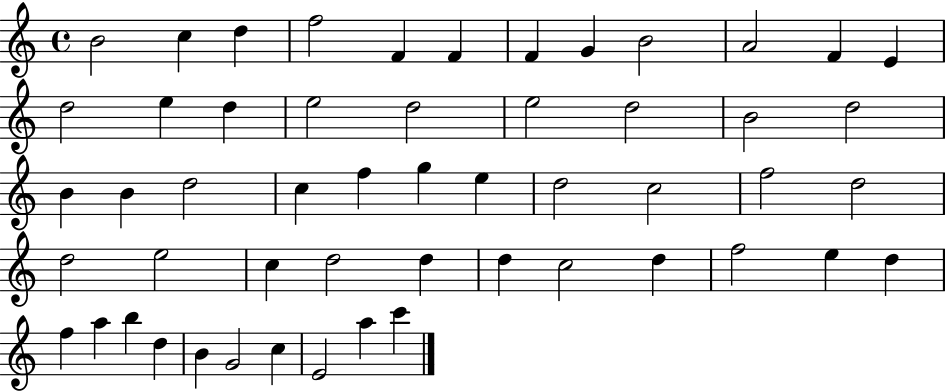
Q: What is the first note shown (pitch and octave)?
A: B4